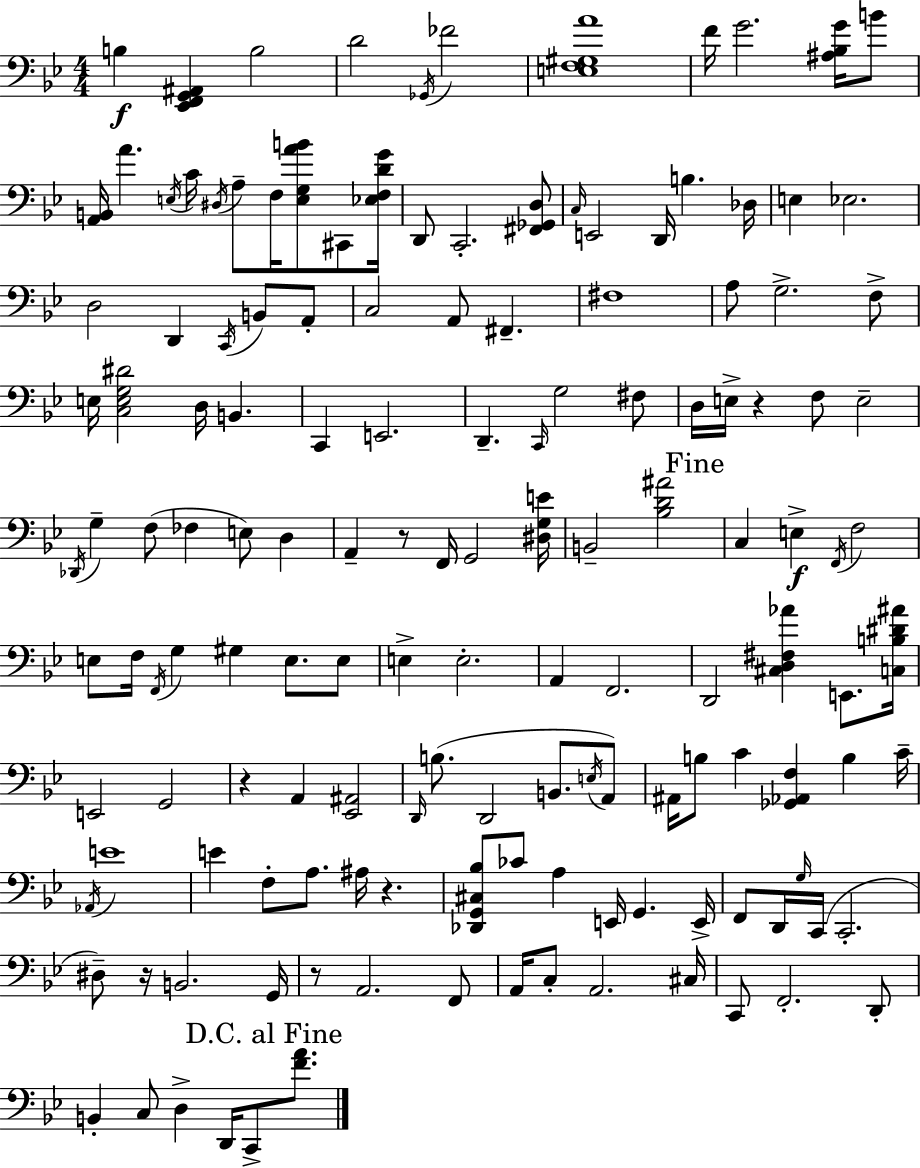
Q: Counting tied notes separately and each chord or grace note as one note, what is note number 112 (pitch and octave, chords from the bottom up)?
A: Cb4